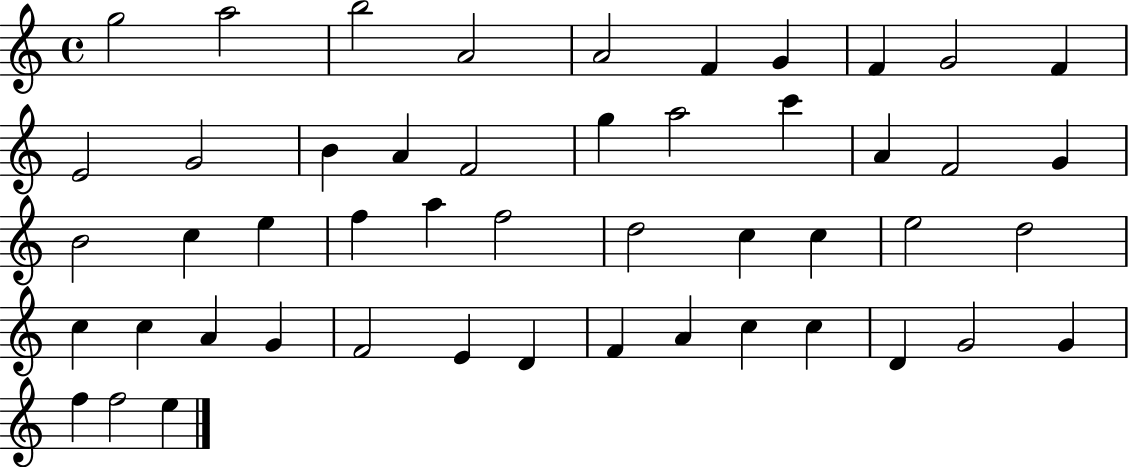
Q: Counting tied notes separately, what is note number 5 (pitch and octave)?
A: A4